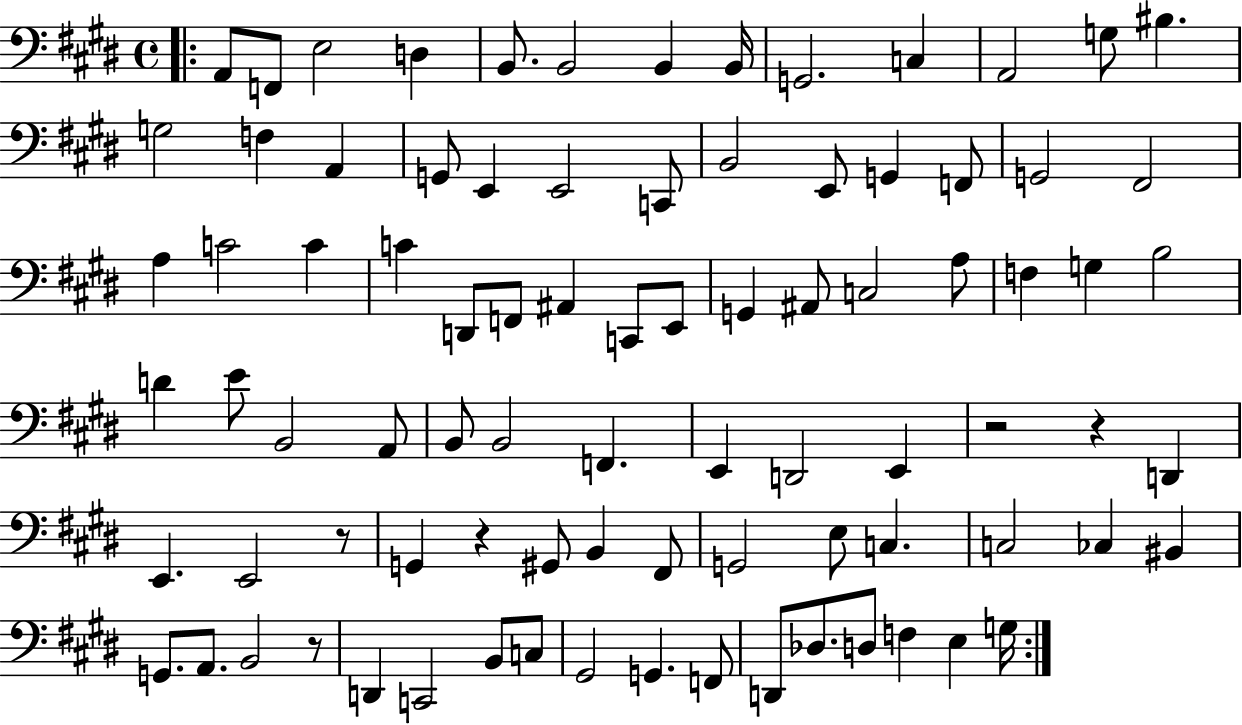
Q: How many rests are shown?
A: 5